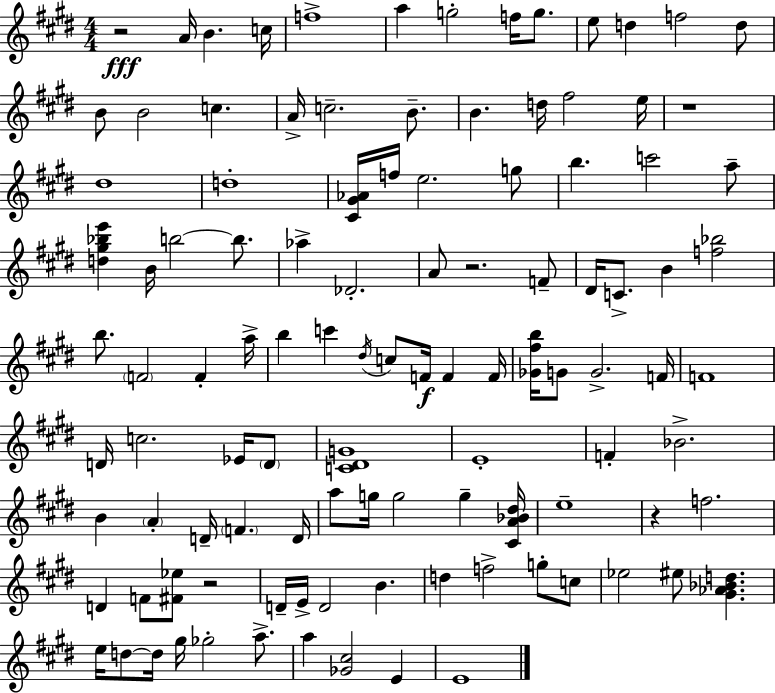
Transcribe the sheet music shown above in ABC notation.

X:1
T:
M:4/4
L:1/8
K:E
!fff!z4 A/2 B3 =c/2 | !accent!=f8 | a2 .=g4 =f/2 =g3/2 | e =d2 =f4 =d |
B B4 =c3 | !accent!A/2 !tenuto!=c6 !tenuto!B3/2 | B3 =d/2 f4 e/2 | z8 |
d8 | .=d8 | [CG_A]/2 =f/2 e6 =g | b3 =c'4 !tenuto!a |
[=dg_be']2 =B/2 =b4- =b3/2 | !accent!_a2 ._D6 | A z6 !tenuto!=F | D/2 !accent!=C3/2 B2 [=f_b]4 |
b3/2 =F4 .=F2 !accent!a/2 | b2 =c'2 {/d/2} =c !f!=F/2 =F2 =F/2 | [_Gfb]/2 =G !accent!=G6 =F/2 | =F8 |
=D/2 =c6 _E/2 =D | [=CD=G]8 | .E8 | .=F2 !accent!_B6 |
B2 .A2 !tenuto!=D/2 =F3 =D/2 | a =g/2 =g4 !tenuto!=g2 [CA_Bd]/2 | !tenuto!e8 | z2 =f6 |
=D2 =F [^F_e] z4 | !tenuto!=D/2 !accent!E/2 =D4 B3 | =d2 !accent!=f4 .=g =c | _e4 ^e [G_A_B=d]3 |
e/2 =d- =d/2 g/2 ._g4 !accent!a3/2 | a2 [_Gc]4 E2 | E8 |]